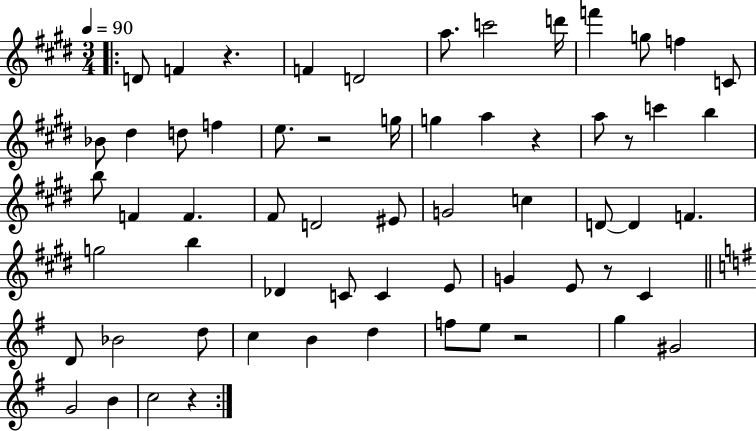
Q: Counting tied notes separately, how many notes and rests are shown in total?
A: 62